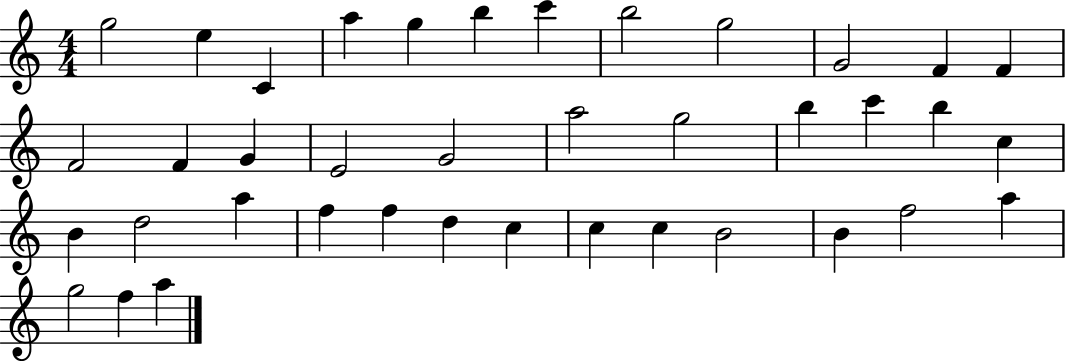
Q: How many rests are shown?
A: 0